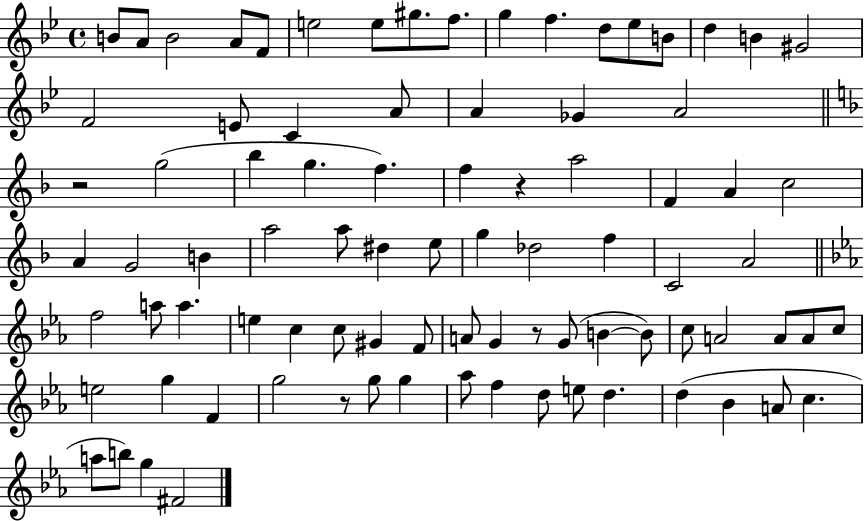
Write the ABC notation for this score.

X:1
T:
M:C
L:1/8
K:Bb
=B A =B4 A F | =e4 =e ^g3/2 f3/2 | g2 f3 d e =B | d2 =B2 ^G4 |
F4 =E C2 A | A2 _G2 A4 ||
K:Dm
z4 (g4 | b2 g3 f3) | f2 z2 a4 | F2 A2 c4 |
A2 G4 =B2 | a4 a ^d2 e | g2 _d4 f2 | C4 A4 ||
K:Cm
f4 =a =a3 | =e2 c2 c ^G2 F | =A G2 z (G =B2- =B) | c =A4 =A =A c |
=e4 g2 F2 | g4 z g g2 | a f2 d =e d3 | (d2 B2 =A c3 |
=a =b) g2 ^F4 |]